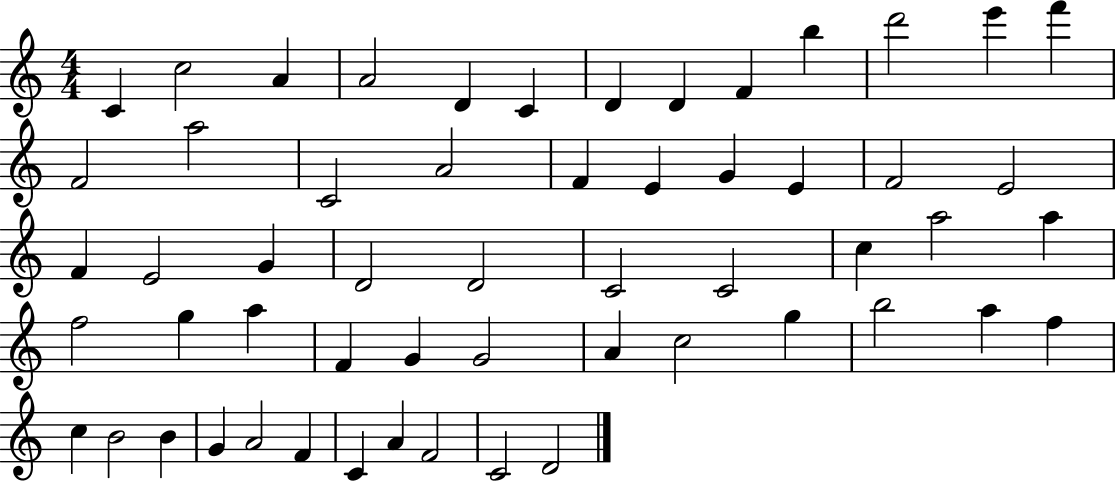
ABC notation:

X:1
T:
M:4/4
L:1/8
K:C
C2 c4 A2 | A4 D2 C2 | D2 D2 F2 b2 | d'4 e'2 f'2 |
F4 a4 | C4 A4 | F2 E2 G2 E2 | F4 E4 |
F2 E4 G2 | D4 D4 | C4 C4 | c2 a4 a2 |
f4 g2 a2 | F2 G2 G4 | A2 c4 g2 | b4 a2 f2 |
c2 B4 B2 | G2 A4 F2 | C2 A2 F4 | C4 D4 |]